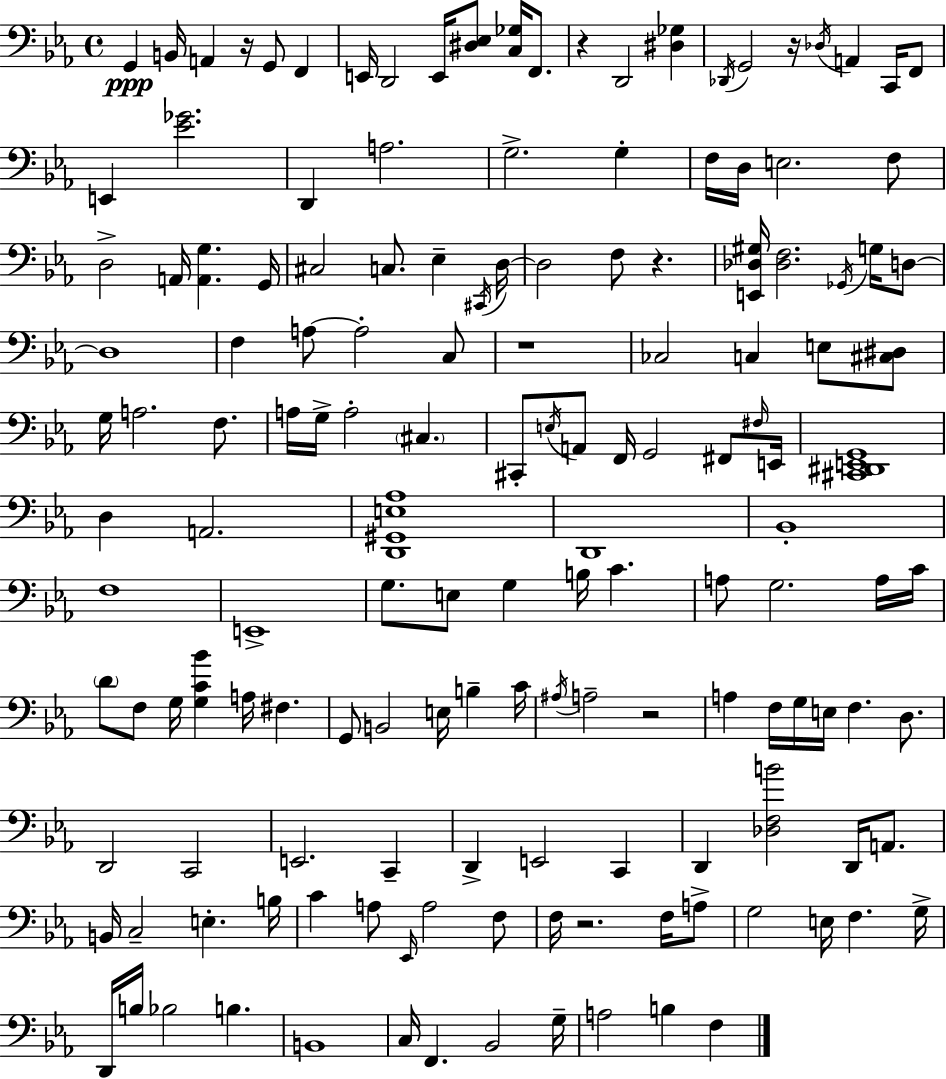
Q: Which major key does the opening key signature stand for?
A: Eb major